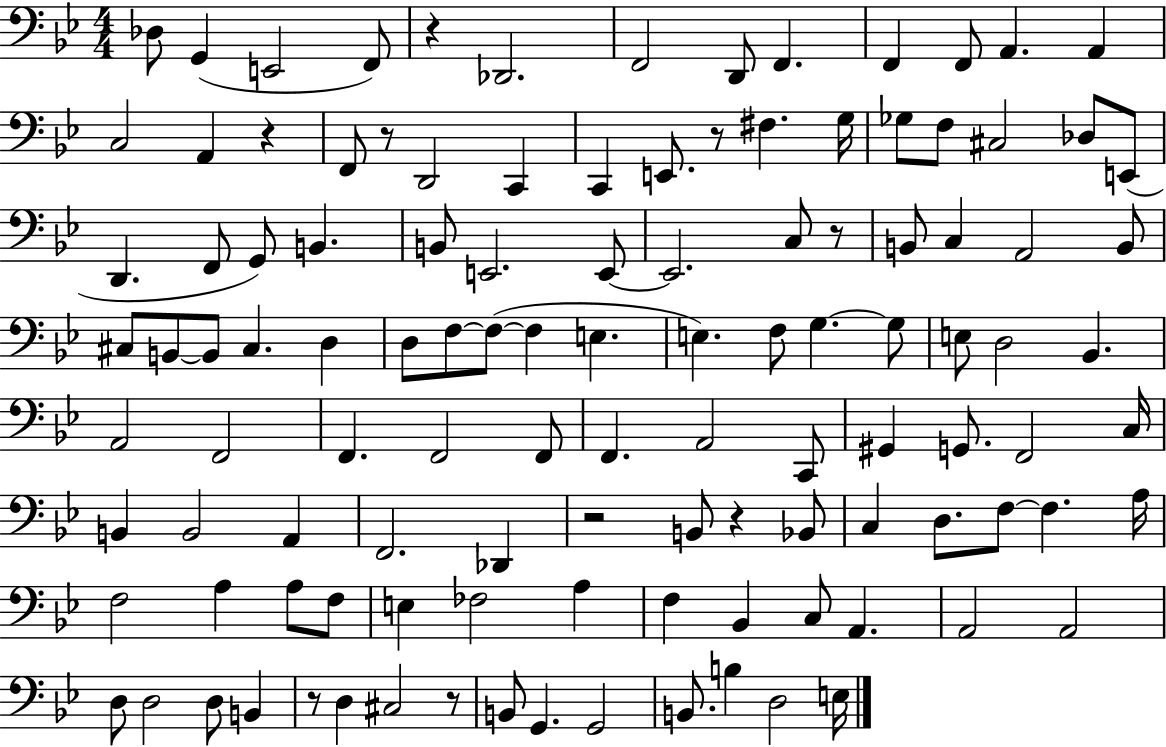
Db3/e G2/q E2/h F2/e R/q Db2/h. F2/h D2/e F2/q. F2/q F2/e A2/q. A2/q C3/h A2/q R/q F2/e R/e D2/h C2/q C2/q E2/e. R/e F#3/q. G3/s Gb3/e F3/e C#3/h Db3/e E2/e D2/q. F2/e G2/e B2/q. B2/e E2/h. E2/e E2/h. C3/e R/e B2/e C3/q A2/h B2/e C#3/e B2/e B2/e C#3/q. D3/q D3/e F3/e F3/e F3/q E3/q. E3/q. F3/e G3/q. G3/e E3/e D3/h Bb2/q. A2/h F2/h F2/q. F2/h F2/e F2/q. A2/h C2/e G#2/q G2/e. F2/h C3/s B2/q B2/h A2/q F2/h. Db2/q R/h B2/e R/q Bb2/e C3/q D3/e. F3/e F3/q. A3/s F3/h A3/q A3/e F3/e E3/q Fb3/h A3/q F3/q Bb2/q C3/e A2/q. A2/h A2/h D3/e D3/h D3/e B2/q R/e D3/q C#3/h R/e B2/e G2/q. G2/h B2/e. B3/q D3/h E3/s